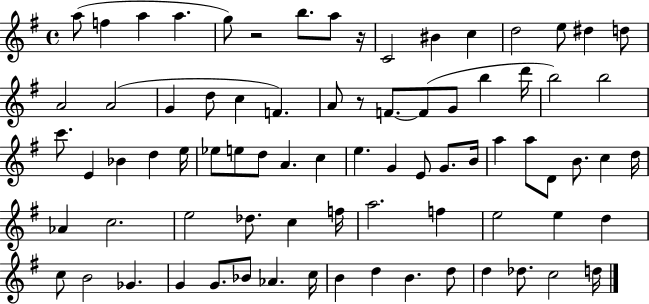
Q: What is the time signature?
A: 4/4